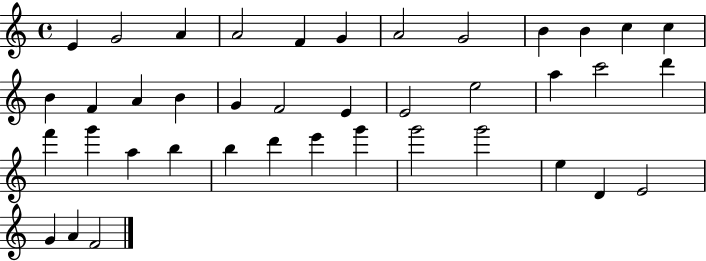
E4/q G4/h A4/q A4/h F4/q G4/q A4/h G4/h B4/q B4/q C5/q C5/q B4/q F4/q A4/q B4/q G4/q F4/h E4/q E4/h E5/h A5/q C6/h D6/q F6/q G6/q A5/q B5/q B5/q D6/q E6/q G6/q G6/h G6/h E5/q D4/q E4/h G4/q A4/q F4/h